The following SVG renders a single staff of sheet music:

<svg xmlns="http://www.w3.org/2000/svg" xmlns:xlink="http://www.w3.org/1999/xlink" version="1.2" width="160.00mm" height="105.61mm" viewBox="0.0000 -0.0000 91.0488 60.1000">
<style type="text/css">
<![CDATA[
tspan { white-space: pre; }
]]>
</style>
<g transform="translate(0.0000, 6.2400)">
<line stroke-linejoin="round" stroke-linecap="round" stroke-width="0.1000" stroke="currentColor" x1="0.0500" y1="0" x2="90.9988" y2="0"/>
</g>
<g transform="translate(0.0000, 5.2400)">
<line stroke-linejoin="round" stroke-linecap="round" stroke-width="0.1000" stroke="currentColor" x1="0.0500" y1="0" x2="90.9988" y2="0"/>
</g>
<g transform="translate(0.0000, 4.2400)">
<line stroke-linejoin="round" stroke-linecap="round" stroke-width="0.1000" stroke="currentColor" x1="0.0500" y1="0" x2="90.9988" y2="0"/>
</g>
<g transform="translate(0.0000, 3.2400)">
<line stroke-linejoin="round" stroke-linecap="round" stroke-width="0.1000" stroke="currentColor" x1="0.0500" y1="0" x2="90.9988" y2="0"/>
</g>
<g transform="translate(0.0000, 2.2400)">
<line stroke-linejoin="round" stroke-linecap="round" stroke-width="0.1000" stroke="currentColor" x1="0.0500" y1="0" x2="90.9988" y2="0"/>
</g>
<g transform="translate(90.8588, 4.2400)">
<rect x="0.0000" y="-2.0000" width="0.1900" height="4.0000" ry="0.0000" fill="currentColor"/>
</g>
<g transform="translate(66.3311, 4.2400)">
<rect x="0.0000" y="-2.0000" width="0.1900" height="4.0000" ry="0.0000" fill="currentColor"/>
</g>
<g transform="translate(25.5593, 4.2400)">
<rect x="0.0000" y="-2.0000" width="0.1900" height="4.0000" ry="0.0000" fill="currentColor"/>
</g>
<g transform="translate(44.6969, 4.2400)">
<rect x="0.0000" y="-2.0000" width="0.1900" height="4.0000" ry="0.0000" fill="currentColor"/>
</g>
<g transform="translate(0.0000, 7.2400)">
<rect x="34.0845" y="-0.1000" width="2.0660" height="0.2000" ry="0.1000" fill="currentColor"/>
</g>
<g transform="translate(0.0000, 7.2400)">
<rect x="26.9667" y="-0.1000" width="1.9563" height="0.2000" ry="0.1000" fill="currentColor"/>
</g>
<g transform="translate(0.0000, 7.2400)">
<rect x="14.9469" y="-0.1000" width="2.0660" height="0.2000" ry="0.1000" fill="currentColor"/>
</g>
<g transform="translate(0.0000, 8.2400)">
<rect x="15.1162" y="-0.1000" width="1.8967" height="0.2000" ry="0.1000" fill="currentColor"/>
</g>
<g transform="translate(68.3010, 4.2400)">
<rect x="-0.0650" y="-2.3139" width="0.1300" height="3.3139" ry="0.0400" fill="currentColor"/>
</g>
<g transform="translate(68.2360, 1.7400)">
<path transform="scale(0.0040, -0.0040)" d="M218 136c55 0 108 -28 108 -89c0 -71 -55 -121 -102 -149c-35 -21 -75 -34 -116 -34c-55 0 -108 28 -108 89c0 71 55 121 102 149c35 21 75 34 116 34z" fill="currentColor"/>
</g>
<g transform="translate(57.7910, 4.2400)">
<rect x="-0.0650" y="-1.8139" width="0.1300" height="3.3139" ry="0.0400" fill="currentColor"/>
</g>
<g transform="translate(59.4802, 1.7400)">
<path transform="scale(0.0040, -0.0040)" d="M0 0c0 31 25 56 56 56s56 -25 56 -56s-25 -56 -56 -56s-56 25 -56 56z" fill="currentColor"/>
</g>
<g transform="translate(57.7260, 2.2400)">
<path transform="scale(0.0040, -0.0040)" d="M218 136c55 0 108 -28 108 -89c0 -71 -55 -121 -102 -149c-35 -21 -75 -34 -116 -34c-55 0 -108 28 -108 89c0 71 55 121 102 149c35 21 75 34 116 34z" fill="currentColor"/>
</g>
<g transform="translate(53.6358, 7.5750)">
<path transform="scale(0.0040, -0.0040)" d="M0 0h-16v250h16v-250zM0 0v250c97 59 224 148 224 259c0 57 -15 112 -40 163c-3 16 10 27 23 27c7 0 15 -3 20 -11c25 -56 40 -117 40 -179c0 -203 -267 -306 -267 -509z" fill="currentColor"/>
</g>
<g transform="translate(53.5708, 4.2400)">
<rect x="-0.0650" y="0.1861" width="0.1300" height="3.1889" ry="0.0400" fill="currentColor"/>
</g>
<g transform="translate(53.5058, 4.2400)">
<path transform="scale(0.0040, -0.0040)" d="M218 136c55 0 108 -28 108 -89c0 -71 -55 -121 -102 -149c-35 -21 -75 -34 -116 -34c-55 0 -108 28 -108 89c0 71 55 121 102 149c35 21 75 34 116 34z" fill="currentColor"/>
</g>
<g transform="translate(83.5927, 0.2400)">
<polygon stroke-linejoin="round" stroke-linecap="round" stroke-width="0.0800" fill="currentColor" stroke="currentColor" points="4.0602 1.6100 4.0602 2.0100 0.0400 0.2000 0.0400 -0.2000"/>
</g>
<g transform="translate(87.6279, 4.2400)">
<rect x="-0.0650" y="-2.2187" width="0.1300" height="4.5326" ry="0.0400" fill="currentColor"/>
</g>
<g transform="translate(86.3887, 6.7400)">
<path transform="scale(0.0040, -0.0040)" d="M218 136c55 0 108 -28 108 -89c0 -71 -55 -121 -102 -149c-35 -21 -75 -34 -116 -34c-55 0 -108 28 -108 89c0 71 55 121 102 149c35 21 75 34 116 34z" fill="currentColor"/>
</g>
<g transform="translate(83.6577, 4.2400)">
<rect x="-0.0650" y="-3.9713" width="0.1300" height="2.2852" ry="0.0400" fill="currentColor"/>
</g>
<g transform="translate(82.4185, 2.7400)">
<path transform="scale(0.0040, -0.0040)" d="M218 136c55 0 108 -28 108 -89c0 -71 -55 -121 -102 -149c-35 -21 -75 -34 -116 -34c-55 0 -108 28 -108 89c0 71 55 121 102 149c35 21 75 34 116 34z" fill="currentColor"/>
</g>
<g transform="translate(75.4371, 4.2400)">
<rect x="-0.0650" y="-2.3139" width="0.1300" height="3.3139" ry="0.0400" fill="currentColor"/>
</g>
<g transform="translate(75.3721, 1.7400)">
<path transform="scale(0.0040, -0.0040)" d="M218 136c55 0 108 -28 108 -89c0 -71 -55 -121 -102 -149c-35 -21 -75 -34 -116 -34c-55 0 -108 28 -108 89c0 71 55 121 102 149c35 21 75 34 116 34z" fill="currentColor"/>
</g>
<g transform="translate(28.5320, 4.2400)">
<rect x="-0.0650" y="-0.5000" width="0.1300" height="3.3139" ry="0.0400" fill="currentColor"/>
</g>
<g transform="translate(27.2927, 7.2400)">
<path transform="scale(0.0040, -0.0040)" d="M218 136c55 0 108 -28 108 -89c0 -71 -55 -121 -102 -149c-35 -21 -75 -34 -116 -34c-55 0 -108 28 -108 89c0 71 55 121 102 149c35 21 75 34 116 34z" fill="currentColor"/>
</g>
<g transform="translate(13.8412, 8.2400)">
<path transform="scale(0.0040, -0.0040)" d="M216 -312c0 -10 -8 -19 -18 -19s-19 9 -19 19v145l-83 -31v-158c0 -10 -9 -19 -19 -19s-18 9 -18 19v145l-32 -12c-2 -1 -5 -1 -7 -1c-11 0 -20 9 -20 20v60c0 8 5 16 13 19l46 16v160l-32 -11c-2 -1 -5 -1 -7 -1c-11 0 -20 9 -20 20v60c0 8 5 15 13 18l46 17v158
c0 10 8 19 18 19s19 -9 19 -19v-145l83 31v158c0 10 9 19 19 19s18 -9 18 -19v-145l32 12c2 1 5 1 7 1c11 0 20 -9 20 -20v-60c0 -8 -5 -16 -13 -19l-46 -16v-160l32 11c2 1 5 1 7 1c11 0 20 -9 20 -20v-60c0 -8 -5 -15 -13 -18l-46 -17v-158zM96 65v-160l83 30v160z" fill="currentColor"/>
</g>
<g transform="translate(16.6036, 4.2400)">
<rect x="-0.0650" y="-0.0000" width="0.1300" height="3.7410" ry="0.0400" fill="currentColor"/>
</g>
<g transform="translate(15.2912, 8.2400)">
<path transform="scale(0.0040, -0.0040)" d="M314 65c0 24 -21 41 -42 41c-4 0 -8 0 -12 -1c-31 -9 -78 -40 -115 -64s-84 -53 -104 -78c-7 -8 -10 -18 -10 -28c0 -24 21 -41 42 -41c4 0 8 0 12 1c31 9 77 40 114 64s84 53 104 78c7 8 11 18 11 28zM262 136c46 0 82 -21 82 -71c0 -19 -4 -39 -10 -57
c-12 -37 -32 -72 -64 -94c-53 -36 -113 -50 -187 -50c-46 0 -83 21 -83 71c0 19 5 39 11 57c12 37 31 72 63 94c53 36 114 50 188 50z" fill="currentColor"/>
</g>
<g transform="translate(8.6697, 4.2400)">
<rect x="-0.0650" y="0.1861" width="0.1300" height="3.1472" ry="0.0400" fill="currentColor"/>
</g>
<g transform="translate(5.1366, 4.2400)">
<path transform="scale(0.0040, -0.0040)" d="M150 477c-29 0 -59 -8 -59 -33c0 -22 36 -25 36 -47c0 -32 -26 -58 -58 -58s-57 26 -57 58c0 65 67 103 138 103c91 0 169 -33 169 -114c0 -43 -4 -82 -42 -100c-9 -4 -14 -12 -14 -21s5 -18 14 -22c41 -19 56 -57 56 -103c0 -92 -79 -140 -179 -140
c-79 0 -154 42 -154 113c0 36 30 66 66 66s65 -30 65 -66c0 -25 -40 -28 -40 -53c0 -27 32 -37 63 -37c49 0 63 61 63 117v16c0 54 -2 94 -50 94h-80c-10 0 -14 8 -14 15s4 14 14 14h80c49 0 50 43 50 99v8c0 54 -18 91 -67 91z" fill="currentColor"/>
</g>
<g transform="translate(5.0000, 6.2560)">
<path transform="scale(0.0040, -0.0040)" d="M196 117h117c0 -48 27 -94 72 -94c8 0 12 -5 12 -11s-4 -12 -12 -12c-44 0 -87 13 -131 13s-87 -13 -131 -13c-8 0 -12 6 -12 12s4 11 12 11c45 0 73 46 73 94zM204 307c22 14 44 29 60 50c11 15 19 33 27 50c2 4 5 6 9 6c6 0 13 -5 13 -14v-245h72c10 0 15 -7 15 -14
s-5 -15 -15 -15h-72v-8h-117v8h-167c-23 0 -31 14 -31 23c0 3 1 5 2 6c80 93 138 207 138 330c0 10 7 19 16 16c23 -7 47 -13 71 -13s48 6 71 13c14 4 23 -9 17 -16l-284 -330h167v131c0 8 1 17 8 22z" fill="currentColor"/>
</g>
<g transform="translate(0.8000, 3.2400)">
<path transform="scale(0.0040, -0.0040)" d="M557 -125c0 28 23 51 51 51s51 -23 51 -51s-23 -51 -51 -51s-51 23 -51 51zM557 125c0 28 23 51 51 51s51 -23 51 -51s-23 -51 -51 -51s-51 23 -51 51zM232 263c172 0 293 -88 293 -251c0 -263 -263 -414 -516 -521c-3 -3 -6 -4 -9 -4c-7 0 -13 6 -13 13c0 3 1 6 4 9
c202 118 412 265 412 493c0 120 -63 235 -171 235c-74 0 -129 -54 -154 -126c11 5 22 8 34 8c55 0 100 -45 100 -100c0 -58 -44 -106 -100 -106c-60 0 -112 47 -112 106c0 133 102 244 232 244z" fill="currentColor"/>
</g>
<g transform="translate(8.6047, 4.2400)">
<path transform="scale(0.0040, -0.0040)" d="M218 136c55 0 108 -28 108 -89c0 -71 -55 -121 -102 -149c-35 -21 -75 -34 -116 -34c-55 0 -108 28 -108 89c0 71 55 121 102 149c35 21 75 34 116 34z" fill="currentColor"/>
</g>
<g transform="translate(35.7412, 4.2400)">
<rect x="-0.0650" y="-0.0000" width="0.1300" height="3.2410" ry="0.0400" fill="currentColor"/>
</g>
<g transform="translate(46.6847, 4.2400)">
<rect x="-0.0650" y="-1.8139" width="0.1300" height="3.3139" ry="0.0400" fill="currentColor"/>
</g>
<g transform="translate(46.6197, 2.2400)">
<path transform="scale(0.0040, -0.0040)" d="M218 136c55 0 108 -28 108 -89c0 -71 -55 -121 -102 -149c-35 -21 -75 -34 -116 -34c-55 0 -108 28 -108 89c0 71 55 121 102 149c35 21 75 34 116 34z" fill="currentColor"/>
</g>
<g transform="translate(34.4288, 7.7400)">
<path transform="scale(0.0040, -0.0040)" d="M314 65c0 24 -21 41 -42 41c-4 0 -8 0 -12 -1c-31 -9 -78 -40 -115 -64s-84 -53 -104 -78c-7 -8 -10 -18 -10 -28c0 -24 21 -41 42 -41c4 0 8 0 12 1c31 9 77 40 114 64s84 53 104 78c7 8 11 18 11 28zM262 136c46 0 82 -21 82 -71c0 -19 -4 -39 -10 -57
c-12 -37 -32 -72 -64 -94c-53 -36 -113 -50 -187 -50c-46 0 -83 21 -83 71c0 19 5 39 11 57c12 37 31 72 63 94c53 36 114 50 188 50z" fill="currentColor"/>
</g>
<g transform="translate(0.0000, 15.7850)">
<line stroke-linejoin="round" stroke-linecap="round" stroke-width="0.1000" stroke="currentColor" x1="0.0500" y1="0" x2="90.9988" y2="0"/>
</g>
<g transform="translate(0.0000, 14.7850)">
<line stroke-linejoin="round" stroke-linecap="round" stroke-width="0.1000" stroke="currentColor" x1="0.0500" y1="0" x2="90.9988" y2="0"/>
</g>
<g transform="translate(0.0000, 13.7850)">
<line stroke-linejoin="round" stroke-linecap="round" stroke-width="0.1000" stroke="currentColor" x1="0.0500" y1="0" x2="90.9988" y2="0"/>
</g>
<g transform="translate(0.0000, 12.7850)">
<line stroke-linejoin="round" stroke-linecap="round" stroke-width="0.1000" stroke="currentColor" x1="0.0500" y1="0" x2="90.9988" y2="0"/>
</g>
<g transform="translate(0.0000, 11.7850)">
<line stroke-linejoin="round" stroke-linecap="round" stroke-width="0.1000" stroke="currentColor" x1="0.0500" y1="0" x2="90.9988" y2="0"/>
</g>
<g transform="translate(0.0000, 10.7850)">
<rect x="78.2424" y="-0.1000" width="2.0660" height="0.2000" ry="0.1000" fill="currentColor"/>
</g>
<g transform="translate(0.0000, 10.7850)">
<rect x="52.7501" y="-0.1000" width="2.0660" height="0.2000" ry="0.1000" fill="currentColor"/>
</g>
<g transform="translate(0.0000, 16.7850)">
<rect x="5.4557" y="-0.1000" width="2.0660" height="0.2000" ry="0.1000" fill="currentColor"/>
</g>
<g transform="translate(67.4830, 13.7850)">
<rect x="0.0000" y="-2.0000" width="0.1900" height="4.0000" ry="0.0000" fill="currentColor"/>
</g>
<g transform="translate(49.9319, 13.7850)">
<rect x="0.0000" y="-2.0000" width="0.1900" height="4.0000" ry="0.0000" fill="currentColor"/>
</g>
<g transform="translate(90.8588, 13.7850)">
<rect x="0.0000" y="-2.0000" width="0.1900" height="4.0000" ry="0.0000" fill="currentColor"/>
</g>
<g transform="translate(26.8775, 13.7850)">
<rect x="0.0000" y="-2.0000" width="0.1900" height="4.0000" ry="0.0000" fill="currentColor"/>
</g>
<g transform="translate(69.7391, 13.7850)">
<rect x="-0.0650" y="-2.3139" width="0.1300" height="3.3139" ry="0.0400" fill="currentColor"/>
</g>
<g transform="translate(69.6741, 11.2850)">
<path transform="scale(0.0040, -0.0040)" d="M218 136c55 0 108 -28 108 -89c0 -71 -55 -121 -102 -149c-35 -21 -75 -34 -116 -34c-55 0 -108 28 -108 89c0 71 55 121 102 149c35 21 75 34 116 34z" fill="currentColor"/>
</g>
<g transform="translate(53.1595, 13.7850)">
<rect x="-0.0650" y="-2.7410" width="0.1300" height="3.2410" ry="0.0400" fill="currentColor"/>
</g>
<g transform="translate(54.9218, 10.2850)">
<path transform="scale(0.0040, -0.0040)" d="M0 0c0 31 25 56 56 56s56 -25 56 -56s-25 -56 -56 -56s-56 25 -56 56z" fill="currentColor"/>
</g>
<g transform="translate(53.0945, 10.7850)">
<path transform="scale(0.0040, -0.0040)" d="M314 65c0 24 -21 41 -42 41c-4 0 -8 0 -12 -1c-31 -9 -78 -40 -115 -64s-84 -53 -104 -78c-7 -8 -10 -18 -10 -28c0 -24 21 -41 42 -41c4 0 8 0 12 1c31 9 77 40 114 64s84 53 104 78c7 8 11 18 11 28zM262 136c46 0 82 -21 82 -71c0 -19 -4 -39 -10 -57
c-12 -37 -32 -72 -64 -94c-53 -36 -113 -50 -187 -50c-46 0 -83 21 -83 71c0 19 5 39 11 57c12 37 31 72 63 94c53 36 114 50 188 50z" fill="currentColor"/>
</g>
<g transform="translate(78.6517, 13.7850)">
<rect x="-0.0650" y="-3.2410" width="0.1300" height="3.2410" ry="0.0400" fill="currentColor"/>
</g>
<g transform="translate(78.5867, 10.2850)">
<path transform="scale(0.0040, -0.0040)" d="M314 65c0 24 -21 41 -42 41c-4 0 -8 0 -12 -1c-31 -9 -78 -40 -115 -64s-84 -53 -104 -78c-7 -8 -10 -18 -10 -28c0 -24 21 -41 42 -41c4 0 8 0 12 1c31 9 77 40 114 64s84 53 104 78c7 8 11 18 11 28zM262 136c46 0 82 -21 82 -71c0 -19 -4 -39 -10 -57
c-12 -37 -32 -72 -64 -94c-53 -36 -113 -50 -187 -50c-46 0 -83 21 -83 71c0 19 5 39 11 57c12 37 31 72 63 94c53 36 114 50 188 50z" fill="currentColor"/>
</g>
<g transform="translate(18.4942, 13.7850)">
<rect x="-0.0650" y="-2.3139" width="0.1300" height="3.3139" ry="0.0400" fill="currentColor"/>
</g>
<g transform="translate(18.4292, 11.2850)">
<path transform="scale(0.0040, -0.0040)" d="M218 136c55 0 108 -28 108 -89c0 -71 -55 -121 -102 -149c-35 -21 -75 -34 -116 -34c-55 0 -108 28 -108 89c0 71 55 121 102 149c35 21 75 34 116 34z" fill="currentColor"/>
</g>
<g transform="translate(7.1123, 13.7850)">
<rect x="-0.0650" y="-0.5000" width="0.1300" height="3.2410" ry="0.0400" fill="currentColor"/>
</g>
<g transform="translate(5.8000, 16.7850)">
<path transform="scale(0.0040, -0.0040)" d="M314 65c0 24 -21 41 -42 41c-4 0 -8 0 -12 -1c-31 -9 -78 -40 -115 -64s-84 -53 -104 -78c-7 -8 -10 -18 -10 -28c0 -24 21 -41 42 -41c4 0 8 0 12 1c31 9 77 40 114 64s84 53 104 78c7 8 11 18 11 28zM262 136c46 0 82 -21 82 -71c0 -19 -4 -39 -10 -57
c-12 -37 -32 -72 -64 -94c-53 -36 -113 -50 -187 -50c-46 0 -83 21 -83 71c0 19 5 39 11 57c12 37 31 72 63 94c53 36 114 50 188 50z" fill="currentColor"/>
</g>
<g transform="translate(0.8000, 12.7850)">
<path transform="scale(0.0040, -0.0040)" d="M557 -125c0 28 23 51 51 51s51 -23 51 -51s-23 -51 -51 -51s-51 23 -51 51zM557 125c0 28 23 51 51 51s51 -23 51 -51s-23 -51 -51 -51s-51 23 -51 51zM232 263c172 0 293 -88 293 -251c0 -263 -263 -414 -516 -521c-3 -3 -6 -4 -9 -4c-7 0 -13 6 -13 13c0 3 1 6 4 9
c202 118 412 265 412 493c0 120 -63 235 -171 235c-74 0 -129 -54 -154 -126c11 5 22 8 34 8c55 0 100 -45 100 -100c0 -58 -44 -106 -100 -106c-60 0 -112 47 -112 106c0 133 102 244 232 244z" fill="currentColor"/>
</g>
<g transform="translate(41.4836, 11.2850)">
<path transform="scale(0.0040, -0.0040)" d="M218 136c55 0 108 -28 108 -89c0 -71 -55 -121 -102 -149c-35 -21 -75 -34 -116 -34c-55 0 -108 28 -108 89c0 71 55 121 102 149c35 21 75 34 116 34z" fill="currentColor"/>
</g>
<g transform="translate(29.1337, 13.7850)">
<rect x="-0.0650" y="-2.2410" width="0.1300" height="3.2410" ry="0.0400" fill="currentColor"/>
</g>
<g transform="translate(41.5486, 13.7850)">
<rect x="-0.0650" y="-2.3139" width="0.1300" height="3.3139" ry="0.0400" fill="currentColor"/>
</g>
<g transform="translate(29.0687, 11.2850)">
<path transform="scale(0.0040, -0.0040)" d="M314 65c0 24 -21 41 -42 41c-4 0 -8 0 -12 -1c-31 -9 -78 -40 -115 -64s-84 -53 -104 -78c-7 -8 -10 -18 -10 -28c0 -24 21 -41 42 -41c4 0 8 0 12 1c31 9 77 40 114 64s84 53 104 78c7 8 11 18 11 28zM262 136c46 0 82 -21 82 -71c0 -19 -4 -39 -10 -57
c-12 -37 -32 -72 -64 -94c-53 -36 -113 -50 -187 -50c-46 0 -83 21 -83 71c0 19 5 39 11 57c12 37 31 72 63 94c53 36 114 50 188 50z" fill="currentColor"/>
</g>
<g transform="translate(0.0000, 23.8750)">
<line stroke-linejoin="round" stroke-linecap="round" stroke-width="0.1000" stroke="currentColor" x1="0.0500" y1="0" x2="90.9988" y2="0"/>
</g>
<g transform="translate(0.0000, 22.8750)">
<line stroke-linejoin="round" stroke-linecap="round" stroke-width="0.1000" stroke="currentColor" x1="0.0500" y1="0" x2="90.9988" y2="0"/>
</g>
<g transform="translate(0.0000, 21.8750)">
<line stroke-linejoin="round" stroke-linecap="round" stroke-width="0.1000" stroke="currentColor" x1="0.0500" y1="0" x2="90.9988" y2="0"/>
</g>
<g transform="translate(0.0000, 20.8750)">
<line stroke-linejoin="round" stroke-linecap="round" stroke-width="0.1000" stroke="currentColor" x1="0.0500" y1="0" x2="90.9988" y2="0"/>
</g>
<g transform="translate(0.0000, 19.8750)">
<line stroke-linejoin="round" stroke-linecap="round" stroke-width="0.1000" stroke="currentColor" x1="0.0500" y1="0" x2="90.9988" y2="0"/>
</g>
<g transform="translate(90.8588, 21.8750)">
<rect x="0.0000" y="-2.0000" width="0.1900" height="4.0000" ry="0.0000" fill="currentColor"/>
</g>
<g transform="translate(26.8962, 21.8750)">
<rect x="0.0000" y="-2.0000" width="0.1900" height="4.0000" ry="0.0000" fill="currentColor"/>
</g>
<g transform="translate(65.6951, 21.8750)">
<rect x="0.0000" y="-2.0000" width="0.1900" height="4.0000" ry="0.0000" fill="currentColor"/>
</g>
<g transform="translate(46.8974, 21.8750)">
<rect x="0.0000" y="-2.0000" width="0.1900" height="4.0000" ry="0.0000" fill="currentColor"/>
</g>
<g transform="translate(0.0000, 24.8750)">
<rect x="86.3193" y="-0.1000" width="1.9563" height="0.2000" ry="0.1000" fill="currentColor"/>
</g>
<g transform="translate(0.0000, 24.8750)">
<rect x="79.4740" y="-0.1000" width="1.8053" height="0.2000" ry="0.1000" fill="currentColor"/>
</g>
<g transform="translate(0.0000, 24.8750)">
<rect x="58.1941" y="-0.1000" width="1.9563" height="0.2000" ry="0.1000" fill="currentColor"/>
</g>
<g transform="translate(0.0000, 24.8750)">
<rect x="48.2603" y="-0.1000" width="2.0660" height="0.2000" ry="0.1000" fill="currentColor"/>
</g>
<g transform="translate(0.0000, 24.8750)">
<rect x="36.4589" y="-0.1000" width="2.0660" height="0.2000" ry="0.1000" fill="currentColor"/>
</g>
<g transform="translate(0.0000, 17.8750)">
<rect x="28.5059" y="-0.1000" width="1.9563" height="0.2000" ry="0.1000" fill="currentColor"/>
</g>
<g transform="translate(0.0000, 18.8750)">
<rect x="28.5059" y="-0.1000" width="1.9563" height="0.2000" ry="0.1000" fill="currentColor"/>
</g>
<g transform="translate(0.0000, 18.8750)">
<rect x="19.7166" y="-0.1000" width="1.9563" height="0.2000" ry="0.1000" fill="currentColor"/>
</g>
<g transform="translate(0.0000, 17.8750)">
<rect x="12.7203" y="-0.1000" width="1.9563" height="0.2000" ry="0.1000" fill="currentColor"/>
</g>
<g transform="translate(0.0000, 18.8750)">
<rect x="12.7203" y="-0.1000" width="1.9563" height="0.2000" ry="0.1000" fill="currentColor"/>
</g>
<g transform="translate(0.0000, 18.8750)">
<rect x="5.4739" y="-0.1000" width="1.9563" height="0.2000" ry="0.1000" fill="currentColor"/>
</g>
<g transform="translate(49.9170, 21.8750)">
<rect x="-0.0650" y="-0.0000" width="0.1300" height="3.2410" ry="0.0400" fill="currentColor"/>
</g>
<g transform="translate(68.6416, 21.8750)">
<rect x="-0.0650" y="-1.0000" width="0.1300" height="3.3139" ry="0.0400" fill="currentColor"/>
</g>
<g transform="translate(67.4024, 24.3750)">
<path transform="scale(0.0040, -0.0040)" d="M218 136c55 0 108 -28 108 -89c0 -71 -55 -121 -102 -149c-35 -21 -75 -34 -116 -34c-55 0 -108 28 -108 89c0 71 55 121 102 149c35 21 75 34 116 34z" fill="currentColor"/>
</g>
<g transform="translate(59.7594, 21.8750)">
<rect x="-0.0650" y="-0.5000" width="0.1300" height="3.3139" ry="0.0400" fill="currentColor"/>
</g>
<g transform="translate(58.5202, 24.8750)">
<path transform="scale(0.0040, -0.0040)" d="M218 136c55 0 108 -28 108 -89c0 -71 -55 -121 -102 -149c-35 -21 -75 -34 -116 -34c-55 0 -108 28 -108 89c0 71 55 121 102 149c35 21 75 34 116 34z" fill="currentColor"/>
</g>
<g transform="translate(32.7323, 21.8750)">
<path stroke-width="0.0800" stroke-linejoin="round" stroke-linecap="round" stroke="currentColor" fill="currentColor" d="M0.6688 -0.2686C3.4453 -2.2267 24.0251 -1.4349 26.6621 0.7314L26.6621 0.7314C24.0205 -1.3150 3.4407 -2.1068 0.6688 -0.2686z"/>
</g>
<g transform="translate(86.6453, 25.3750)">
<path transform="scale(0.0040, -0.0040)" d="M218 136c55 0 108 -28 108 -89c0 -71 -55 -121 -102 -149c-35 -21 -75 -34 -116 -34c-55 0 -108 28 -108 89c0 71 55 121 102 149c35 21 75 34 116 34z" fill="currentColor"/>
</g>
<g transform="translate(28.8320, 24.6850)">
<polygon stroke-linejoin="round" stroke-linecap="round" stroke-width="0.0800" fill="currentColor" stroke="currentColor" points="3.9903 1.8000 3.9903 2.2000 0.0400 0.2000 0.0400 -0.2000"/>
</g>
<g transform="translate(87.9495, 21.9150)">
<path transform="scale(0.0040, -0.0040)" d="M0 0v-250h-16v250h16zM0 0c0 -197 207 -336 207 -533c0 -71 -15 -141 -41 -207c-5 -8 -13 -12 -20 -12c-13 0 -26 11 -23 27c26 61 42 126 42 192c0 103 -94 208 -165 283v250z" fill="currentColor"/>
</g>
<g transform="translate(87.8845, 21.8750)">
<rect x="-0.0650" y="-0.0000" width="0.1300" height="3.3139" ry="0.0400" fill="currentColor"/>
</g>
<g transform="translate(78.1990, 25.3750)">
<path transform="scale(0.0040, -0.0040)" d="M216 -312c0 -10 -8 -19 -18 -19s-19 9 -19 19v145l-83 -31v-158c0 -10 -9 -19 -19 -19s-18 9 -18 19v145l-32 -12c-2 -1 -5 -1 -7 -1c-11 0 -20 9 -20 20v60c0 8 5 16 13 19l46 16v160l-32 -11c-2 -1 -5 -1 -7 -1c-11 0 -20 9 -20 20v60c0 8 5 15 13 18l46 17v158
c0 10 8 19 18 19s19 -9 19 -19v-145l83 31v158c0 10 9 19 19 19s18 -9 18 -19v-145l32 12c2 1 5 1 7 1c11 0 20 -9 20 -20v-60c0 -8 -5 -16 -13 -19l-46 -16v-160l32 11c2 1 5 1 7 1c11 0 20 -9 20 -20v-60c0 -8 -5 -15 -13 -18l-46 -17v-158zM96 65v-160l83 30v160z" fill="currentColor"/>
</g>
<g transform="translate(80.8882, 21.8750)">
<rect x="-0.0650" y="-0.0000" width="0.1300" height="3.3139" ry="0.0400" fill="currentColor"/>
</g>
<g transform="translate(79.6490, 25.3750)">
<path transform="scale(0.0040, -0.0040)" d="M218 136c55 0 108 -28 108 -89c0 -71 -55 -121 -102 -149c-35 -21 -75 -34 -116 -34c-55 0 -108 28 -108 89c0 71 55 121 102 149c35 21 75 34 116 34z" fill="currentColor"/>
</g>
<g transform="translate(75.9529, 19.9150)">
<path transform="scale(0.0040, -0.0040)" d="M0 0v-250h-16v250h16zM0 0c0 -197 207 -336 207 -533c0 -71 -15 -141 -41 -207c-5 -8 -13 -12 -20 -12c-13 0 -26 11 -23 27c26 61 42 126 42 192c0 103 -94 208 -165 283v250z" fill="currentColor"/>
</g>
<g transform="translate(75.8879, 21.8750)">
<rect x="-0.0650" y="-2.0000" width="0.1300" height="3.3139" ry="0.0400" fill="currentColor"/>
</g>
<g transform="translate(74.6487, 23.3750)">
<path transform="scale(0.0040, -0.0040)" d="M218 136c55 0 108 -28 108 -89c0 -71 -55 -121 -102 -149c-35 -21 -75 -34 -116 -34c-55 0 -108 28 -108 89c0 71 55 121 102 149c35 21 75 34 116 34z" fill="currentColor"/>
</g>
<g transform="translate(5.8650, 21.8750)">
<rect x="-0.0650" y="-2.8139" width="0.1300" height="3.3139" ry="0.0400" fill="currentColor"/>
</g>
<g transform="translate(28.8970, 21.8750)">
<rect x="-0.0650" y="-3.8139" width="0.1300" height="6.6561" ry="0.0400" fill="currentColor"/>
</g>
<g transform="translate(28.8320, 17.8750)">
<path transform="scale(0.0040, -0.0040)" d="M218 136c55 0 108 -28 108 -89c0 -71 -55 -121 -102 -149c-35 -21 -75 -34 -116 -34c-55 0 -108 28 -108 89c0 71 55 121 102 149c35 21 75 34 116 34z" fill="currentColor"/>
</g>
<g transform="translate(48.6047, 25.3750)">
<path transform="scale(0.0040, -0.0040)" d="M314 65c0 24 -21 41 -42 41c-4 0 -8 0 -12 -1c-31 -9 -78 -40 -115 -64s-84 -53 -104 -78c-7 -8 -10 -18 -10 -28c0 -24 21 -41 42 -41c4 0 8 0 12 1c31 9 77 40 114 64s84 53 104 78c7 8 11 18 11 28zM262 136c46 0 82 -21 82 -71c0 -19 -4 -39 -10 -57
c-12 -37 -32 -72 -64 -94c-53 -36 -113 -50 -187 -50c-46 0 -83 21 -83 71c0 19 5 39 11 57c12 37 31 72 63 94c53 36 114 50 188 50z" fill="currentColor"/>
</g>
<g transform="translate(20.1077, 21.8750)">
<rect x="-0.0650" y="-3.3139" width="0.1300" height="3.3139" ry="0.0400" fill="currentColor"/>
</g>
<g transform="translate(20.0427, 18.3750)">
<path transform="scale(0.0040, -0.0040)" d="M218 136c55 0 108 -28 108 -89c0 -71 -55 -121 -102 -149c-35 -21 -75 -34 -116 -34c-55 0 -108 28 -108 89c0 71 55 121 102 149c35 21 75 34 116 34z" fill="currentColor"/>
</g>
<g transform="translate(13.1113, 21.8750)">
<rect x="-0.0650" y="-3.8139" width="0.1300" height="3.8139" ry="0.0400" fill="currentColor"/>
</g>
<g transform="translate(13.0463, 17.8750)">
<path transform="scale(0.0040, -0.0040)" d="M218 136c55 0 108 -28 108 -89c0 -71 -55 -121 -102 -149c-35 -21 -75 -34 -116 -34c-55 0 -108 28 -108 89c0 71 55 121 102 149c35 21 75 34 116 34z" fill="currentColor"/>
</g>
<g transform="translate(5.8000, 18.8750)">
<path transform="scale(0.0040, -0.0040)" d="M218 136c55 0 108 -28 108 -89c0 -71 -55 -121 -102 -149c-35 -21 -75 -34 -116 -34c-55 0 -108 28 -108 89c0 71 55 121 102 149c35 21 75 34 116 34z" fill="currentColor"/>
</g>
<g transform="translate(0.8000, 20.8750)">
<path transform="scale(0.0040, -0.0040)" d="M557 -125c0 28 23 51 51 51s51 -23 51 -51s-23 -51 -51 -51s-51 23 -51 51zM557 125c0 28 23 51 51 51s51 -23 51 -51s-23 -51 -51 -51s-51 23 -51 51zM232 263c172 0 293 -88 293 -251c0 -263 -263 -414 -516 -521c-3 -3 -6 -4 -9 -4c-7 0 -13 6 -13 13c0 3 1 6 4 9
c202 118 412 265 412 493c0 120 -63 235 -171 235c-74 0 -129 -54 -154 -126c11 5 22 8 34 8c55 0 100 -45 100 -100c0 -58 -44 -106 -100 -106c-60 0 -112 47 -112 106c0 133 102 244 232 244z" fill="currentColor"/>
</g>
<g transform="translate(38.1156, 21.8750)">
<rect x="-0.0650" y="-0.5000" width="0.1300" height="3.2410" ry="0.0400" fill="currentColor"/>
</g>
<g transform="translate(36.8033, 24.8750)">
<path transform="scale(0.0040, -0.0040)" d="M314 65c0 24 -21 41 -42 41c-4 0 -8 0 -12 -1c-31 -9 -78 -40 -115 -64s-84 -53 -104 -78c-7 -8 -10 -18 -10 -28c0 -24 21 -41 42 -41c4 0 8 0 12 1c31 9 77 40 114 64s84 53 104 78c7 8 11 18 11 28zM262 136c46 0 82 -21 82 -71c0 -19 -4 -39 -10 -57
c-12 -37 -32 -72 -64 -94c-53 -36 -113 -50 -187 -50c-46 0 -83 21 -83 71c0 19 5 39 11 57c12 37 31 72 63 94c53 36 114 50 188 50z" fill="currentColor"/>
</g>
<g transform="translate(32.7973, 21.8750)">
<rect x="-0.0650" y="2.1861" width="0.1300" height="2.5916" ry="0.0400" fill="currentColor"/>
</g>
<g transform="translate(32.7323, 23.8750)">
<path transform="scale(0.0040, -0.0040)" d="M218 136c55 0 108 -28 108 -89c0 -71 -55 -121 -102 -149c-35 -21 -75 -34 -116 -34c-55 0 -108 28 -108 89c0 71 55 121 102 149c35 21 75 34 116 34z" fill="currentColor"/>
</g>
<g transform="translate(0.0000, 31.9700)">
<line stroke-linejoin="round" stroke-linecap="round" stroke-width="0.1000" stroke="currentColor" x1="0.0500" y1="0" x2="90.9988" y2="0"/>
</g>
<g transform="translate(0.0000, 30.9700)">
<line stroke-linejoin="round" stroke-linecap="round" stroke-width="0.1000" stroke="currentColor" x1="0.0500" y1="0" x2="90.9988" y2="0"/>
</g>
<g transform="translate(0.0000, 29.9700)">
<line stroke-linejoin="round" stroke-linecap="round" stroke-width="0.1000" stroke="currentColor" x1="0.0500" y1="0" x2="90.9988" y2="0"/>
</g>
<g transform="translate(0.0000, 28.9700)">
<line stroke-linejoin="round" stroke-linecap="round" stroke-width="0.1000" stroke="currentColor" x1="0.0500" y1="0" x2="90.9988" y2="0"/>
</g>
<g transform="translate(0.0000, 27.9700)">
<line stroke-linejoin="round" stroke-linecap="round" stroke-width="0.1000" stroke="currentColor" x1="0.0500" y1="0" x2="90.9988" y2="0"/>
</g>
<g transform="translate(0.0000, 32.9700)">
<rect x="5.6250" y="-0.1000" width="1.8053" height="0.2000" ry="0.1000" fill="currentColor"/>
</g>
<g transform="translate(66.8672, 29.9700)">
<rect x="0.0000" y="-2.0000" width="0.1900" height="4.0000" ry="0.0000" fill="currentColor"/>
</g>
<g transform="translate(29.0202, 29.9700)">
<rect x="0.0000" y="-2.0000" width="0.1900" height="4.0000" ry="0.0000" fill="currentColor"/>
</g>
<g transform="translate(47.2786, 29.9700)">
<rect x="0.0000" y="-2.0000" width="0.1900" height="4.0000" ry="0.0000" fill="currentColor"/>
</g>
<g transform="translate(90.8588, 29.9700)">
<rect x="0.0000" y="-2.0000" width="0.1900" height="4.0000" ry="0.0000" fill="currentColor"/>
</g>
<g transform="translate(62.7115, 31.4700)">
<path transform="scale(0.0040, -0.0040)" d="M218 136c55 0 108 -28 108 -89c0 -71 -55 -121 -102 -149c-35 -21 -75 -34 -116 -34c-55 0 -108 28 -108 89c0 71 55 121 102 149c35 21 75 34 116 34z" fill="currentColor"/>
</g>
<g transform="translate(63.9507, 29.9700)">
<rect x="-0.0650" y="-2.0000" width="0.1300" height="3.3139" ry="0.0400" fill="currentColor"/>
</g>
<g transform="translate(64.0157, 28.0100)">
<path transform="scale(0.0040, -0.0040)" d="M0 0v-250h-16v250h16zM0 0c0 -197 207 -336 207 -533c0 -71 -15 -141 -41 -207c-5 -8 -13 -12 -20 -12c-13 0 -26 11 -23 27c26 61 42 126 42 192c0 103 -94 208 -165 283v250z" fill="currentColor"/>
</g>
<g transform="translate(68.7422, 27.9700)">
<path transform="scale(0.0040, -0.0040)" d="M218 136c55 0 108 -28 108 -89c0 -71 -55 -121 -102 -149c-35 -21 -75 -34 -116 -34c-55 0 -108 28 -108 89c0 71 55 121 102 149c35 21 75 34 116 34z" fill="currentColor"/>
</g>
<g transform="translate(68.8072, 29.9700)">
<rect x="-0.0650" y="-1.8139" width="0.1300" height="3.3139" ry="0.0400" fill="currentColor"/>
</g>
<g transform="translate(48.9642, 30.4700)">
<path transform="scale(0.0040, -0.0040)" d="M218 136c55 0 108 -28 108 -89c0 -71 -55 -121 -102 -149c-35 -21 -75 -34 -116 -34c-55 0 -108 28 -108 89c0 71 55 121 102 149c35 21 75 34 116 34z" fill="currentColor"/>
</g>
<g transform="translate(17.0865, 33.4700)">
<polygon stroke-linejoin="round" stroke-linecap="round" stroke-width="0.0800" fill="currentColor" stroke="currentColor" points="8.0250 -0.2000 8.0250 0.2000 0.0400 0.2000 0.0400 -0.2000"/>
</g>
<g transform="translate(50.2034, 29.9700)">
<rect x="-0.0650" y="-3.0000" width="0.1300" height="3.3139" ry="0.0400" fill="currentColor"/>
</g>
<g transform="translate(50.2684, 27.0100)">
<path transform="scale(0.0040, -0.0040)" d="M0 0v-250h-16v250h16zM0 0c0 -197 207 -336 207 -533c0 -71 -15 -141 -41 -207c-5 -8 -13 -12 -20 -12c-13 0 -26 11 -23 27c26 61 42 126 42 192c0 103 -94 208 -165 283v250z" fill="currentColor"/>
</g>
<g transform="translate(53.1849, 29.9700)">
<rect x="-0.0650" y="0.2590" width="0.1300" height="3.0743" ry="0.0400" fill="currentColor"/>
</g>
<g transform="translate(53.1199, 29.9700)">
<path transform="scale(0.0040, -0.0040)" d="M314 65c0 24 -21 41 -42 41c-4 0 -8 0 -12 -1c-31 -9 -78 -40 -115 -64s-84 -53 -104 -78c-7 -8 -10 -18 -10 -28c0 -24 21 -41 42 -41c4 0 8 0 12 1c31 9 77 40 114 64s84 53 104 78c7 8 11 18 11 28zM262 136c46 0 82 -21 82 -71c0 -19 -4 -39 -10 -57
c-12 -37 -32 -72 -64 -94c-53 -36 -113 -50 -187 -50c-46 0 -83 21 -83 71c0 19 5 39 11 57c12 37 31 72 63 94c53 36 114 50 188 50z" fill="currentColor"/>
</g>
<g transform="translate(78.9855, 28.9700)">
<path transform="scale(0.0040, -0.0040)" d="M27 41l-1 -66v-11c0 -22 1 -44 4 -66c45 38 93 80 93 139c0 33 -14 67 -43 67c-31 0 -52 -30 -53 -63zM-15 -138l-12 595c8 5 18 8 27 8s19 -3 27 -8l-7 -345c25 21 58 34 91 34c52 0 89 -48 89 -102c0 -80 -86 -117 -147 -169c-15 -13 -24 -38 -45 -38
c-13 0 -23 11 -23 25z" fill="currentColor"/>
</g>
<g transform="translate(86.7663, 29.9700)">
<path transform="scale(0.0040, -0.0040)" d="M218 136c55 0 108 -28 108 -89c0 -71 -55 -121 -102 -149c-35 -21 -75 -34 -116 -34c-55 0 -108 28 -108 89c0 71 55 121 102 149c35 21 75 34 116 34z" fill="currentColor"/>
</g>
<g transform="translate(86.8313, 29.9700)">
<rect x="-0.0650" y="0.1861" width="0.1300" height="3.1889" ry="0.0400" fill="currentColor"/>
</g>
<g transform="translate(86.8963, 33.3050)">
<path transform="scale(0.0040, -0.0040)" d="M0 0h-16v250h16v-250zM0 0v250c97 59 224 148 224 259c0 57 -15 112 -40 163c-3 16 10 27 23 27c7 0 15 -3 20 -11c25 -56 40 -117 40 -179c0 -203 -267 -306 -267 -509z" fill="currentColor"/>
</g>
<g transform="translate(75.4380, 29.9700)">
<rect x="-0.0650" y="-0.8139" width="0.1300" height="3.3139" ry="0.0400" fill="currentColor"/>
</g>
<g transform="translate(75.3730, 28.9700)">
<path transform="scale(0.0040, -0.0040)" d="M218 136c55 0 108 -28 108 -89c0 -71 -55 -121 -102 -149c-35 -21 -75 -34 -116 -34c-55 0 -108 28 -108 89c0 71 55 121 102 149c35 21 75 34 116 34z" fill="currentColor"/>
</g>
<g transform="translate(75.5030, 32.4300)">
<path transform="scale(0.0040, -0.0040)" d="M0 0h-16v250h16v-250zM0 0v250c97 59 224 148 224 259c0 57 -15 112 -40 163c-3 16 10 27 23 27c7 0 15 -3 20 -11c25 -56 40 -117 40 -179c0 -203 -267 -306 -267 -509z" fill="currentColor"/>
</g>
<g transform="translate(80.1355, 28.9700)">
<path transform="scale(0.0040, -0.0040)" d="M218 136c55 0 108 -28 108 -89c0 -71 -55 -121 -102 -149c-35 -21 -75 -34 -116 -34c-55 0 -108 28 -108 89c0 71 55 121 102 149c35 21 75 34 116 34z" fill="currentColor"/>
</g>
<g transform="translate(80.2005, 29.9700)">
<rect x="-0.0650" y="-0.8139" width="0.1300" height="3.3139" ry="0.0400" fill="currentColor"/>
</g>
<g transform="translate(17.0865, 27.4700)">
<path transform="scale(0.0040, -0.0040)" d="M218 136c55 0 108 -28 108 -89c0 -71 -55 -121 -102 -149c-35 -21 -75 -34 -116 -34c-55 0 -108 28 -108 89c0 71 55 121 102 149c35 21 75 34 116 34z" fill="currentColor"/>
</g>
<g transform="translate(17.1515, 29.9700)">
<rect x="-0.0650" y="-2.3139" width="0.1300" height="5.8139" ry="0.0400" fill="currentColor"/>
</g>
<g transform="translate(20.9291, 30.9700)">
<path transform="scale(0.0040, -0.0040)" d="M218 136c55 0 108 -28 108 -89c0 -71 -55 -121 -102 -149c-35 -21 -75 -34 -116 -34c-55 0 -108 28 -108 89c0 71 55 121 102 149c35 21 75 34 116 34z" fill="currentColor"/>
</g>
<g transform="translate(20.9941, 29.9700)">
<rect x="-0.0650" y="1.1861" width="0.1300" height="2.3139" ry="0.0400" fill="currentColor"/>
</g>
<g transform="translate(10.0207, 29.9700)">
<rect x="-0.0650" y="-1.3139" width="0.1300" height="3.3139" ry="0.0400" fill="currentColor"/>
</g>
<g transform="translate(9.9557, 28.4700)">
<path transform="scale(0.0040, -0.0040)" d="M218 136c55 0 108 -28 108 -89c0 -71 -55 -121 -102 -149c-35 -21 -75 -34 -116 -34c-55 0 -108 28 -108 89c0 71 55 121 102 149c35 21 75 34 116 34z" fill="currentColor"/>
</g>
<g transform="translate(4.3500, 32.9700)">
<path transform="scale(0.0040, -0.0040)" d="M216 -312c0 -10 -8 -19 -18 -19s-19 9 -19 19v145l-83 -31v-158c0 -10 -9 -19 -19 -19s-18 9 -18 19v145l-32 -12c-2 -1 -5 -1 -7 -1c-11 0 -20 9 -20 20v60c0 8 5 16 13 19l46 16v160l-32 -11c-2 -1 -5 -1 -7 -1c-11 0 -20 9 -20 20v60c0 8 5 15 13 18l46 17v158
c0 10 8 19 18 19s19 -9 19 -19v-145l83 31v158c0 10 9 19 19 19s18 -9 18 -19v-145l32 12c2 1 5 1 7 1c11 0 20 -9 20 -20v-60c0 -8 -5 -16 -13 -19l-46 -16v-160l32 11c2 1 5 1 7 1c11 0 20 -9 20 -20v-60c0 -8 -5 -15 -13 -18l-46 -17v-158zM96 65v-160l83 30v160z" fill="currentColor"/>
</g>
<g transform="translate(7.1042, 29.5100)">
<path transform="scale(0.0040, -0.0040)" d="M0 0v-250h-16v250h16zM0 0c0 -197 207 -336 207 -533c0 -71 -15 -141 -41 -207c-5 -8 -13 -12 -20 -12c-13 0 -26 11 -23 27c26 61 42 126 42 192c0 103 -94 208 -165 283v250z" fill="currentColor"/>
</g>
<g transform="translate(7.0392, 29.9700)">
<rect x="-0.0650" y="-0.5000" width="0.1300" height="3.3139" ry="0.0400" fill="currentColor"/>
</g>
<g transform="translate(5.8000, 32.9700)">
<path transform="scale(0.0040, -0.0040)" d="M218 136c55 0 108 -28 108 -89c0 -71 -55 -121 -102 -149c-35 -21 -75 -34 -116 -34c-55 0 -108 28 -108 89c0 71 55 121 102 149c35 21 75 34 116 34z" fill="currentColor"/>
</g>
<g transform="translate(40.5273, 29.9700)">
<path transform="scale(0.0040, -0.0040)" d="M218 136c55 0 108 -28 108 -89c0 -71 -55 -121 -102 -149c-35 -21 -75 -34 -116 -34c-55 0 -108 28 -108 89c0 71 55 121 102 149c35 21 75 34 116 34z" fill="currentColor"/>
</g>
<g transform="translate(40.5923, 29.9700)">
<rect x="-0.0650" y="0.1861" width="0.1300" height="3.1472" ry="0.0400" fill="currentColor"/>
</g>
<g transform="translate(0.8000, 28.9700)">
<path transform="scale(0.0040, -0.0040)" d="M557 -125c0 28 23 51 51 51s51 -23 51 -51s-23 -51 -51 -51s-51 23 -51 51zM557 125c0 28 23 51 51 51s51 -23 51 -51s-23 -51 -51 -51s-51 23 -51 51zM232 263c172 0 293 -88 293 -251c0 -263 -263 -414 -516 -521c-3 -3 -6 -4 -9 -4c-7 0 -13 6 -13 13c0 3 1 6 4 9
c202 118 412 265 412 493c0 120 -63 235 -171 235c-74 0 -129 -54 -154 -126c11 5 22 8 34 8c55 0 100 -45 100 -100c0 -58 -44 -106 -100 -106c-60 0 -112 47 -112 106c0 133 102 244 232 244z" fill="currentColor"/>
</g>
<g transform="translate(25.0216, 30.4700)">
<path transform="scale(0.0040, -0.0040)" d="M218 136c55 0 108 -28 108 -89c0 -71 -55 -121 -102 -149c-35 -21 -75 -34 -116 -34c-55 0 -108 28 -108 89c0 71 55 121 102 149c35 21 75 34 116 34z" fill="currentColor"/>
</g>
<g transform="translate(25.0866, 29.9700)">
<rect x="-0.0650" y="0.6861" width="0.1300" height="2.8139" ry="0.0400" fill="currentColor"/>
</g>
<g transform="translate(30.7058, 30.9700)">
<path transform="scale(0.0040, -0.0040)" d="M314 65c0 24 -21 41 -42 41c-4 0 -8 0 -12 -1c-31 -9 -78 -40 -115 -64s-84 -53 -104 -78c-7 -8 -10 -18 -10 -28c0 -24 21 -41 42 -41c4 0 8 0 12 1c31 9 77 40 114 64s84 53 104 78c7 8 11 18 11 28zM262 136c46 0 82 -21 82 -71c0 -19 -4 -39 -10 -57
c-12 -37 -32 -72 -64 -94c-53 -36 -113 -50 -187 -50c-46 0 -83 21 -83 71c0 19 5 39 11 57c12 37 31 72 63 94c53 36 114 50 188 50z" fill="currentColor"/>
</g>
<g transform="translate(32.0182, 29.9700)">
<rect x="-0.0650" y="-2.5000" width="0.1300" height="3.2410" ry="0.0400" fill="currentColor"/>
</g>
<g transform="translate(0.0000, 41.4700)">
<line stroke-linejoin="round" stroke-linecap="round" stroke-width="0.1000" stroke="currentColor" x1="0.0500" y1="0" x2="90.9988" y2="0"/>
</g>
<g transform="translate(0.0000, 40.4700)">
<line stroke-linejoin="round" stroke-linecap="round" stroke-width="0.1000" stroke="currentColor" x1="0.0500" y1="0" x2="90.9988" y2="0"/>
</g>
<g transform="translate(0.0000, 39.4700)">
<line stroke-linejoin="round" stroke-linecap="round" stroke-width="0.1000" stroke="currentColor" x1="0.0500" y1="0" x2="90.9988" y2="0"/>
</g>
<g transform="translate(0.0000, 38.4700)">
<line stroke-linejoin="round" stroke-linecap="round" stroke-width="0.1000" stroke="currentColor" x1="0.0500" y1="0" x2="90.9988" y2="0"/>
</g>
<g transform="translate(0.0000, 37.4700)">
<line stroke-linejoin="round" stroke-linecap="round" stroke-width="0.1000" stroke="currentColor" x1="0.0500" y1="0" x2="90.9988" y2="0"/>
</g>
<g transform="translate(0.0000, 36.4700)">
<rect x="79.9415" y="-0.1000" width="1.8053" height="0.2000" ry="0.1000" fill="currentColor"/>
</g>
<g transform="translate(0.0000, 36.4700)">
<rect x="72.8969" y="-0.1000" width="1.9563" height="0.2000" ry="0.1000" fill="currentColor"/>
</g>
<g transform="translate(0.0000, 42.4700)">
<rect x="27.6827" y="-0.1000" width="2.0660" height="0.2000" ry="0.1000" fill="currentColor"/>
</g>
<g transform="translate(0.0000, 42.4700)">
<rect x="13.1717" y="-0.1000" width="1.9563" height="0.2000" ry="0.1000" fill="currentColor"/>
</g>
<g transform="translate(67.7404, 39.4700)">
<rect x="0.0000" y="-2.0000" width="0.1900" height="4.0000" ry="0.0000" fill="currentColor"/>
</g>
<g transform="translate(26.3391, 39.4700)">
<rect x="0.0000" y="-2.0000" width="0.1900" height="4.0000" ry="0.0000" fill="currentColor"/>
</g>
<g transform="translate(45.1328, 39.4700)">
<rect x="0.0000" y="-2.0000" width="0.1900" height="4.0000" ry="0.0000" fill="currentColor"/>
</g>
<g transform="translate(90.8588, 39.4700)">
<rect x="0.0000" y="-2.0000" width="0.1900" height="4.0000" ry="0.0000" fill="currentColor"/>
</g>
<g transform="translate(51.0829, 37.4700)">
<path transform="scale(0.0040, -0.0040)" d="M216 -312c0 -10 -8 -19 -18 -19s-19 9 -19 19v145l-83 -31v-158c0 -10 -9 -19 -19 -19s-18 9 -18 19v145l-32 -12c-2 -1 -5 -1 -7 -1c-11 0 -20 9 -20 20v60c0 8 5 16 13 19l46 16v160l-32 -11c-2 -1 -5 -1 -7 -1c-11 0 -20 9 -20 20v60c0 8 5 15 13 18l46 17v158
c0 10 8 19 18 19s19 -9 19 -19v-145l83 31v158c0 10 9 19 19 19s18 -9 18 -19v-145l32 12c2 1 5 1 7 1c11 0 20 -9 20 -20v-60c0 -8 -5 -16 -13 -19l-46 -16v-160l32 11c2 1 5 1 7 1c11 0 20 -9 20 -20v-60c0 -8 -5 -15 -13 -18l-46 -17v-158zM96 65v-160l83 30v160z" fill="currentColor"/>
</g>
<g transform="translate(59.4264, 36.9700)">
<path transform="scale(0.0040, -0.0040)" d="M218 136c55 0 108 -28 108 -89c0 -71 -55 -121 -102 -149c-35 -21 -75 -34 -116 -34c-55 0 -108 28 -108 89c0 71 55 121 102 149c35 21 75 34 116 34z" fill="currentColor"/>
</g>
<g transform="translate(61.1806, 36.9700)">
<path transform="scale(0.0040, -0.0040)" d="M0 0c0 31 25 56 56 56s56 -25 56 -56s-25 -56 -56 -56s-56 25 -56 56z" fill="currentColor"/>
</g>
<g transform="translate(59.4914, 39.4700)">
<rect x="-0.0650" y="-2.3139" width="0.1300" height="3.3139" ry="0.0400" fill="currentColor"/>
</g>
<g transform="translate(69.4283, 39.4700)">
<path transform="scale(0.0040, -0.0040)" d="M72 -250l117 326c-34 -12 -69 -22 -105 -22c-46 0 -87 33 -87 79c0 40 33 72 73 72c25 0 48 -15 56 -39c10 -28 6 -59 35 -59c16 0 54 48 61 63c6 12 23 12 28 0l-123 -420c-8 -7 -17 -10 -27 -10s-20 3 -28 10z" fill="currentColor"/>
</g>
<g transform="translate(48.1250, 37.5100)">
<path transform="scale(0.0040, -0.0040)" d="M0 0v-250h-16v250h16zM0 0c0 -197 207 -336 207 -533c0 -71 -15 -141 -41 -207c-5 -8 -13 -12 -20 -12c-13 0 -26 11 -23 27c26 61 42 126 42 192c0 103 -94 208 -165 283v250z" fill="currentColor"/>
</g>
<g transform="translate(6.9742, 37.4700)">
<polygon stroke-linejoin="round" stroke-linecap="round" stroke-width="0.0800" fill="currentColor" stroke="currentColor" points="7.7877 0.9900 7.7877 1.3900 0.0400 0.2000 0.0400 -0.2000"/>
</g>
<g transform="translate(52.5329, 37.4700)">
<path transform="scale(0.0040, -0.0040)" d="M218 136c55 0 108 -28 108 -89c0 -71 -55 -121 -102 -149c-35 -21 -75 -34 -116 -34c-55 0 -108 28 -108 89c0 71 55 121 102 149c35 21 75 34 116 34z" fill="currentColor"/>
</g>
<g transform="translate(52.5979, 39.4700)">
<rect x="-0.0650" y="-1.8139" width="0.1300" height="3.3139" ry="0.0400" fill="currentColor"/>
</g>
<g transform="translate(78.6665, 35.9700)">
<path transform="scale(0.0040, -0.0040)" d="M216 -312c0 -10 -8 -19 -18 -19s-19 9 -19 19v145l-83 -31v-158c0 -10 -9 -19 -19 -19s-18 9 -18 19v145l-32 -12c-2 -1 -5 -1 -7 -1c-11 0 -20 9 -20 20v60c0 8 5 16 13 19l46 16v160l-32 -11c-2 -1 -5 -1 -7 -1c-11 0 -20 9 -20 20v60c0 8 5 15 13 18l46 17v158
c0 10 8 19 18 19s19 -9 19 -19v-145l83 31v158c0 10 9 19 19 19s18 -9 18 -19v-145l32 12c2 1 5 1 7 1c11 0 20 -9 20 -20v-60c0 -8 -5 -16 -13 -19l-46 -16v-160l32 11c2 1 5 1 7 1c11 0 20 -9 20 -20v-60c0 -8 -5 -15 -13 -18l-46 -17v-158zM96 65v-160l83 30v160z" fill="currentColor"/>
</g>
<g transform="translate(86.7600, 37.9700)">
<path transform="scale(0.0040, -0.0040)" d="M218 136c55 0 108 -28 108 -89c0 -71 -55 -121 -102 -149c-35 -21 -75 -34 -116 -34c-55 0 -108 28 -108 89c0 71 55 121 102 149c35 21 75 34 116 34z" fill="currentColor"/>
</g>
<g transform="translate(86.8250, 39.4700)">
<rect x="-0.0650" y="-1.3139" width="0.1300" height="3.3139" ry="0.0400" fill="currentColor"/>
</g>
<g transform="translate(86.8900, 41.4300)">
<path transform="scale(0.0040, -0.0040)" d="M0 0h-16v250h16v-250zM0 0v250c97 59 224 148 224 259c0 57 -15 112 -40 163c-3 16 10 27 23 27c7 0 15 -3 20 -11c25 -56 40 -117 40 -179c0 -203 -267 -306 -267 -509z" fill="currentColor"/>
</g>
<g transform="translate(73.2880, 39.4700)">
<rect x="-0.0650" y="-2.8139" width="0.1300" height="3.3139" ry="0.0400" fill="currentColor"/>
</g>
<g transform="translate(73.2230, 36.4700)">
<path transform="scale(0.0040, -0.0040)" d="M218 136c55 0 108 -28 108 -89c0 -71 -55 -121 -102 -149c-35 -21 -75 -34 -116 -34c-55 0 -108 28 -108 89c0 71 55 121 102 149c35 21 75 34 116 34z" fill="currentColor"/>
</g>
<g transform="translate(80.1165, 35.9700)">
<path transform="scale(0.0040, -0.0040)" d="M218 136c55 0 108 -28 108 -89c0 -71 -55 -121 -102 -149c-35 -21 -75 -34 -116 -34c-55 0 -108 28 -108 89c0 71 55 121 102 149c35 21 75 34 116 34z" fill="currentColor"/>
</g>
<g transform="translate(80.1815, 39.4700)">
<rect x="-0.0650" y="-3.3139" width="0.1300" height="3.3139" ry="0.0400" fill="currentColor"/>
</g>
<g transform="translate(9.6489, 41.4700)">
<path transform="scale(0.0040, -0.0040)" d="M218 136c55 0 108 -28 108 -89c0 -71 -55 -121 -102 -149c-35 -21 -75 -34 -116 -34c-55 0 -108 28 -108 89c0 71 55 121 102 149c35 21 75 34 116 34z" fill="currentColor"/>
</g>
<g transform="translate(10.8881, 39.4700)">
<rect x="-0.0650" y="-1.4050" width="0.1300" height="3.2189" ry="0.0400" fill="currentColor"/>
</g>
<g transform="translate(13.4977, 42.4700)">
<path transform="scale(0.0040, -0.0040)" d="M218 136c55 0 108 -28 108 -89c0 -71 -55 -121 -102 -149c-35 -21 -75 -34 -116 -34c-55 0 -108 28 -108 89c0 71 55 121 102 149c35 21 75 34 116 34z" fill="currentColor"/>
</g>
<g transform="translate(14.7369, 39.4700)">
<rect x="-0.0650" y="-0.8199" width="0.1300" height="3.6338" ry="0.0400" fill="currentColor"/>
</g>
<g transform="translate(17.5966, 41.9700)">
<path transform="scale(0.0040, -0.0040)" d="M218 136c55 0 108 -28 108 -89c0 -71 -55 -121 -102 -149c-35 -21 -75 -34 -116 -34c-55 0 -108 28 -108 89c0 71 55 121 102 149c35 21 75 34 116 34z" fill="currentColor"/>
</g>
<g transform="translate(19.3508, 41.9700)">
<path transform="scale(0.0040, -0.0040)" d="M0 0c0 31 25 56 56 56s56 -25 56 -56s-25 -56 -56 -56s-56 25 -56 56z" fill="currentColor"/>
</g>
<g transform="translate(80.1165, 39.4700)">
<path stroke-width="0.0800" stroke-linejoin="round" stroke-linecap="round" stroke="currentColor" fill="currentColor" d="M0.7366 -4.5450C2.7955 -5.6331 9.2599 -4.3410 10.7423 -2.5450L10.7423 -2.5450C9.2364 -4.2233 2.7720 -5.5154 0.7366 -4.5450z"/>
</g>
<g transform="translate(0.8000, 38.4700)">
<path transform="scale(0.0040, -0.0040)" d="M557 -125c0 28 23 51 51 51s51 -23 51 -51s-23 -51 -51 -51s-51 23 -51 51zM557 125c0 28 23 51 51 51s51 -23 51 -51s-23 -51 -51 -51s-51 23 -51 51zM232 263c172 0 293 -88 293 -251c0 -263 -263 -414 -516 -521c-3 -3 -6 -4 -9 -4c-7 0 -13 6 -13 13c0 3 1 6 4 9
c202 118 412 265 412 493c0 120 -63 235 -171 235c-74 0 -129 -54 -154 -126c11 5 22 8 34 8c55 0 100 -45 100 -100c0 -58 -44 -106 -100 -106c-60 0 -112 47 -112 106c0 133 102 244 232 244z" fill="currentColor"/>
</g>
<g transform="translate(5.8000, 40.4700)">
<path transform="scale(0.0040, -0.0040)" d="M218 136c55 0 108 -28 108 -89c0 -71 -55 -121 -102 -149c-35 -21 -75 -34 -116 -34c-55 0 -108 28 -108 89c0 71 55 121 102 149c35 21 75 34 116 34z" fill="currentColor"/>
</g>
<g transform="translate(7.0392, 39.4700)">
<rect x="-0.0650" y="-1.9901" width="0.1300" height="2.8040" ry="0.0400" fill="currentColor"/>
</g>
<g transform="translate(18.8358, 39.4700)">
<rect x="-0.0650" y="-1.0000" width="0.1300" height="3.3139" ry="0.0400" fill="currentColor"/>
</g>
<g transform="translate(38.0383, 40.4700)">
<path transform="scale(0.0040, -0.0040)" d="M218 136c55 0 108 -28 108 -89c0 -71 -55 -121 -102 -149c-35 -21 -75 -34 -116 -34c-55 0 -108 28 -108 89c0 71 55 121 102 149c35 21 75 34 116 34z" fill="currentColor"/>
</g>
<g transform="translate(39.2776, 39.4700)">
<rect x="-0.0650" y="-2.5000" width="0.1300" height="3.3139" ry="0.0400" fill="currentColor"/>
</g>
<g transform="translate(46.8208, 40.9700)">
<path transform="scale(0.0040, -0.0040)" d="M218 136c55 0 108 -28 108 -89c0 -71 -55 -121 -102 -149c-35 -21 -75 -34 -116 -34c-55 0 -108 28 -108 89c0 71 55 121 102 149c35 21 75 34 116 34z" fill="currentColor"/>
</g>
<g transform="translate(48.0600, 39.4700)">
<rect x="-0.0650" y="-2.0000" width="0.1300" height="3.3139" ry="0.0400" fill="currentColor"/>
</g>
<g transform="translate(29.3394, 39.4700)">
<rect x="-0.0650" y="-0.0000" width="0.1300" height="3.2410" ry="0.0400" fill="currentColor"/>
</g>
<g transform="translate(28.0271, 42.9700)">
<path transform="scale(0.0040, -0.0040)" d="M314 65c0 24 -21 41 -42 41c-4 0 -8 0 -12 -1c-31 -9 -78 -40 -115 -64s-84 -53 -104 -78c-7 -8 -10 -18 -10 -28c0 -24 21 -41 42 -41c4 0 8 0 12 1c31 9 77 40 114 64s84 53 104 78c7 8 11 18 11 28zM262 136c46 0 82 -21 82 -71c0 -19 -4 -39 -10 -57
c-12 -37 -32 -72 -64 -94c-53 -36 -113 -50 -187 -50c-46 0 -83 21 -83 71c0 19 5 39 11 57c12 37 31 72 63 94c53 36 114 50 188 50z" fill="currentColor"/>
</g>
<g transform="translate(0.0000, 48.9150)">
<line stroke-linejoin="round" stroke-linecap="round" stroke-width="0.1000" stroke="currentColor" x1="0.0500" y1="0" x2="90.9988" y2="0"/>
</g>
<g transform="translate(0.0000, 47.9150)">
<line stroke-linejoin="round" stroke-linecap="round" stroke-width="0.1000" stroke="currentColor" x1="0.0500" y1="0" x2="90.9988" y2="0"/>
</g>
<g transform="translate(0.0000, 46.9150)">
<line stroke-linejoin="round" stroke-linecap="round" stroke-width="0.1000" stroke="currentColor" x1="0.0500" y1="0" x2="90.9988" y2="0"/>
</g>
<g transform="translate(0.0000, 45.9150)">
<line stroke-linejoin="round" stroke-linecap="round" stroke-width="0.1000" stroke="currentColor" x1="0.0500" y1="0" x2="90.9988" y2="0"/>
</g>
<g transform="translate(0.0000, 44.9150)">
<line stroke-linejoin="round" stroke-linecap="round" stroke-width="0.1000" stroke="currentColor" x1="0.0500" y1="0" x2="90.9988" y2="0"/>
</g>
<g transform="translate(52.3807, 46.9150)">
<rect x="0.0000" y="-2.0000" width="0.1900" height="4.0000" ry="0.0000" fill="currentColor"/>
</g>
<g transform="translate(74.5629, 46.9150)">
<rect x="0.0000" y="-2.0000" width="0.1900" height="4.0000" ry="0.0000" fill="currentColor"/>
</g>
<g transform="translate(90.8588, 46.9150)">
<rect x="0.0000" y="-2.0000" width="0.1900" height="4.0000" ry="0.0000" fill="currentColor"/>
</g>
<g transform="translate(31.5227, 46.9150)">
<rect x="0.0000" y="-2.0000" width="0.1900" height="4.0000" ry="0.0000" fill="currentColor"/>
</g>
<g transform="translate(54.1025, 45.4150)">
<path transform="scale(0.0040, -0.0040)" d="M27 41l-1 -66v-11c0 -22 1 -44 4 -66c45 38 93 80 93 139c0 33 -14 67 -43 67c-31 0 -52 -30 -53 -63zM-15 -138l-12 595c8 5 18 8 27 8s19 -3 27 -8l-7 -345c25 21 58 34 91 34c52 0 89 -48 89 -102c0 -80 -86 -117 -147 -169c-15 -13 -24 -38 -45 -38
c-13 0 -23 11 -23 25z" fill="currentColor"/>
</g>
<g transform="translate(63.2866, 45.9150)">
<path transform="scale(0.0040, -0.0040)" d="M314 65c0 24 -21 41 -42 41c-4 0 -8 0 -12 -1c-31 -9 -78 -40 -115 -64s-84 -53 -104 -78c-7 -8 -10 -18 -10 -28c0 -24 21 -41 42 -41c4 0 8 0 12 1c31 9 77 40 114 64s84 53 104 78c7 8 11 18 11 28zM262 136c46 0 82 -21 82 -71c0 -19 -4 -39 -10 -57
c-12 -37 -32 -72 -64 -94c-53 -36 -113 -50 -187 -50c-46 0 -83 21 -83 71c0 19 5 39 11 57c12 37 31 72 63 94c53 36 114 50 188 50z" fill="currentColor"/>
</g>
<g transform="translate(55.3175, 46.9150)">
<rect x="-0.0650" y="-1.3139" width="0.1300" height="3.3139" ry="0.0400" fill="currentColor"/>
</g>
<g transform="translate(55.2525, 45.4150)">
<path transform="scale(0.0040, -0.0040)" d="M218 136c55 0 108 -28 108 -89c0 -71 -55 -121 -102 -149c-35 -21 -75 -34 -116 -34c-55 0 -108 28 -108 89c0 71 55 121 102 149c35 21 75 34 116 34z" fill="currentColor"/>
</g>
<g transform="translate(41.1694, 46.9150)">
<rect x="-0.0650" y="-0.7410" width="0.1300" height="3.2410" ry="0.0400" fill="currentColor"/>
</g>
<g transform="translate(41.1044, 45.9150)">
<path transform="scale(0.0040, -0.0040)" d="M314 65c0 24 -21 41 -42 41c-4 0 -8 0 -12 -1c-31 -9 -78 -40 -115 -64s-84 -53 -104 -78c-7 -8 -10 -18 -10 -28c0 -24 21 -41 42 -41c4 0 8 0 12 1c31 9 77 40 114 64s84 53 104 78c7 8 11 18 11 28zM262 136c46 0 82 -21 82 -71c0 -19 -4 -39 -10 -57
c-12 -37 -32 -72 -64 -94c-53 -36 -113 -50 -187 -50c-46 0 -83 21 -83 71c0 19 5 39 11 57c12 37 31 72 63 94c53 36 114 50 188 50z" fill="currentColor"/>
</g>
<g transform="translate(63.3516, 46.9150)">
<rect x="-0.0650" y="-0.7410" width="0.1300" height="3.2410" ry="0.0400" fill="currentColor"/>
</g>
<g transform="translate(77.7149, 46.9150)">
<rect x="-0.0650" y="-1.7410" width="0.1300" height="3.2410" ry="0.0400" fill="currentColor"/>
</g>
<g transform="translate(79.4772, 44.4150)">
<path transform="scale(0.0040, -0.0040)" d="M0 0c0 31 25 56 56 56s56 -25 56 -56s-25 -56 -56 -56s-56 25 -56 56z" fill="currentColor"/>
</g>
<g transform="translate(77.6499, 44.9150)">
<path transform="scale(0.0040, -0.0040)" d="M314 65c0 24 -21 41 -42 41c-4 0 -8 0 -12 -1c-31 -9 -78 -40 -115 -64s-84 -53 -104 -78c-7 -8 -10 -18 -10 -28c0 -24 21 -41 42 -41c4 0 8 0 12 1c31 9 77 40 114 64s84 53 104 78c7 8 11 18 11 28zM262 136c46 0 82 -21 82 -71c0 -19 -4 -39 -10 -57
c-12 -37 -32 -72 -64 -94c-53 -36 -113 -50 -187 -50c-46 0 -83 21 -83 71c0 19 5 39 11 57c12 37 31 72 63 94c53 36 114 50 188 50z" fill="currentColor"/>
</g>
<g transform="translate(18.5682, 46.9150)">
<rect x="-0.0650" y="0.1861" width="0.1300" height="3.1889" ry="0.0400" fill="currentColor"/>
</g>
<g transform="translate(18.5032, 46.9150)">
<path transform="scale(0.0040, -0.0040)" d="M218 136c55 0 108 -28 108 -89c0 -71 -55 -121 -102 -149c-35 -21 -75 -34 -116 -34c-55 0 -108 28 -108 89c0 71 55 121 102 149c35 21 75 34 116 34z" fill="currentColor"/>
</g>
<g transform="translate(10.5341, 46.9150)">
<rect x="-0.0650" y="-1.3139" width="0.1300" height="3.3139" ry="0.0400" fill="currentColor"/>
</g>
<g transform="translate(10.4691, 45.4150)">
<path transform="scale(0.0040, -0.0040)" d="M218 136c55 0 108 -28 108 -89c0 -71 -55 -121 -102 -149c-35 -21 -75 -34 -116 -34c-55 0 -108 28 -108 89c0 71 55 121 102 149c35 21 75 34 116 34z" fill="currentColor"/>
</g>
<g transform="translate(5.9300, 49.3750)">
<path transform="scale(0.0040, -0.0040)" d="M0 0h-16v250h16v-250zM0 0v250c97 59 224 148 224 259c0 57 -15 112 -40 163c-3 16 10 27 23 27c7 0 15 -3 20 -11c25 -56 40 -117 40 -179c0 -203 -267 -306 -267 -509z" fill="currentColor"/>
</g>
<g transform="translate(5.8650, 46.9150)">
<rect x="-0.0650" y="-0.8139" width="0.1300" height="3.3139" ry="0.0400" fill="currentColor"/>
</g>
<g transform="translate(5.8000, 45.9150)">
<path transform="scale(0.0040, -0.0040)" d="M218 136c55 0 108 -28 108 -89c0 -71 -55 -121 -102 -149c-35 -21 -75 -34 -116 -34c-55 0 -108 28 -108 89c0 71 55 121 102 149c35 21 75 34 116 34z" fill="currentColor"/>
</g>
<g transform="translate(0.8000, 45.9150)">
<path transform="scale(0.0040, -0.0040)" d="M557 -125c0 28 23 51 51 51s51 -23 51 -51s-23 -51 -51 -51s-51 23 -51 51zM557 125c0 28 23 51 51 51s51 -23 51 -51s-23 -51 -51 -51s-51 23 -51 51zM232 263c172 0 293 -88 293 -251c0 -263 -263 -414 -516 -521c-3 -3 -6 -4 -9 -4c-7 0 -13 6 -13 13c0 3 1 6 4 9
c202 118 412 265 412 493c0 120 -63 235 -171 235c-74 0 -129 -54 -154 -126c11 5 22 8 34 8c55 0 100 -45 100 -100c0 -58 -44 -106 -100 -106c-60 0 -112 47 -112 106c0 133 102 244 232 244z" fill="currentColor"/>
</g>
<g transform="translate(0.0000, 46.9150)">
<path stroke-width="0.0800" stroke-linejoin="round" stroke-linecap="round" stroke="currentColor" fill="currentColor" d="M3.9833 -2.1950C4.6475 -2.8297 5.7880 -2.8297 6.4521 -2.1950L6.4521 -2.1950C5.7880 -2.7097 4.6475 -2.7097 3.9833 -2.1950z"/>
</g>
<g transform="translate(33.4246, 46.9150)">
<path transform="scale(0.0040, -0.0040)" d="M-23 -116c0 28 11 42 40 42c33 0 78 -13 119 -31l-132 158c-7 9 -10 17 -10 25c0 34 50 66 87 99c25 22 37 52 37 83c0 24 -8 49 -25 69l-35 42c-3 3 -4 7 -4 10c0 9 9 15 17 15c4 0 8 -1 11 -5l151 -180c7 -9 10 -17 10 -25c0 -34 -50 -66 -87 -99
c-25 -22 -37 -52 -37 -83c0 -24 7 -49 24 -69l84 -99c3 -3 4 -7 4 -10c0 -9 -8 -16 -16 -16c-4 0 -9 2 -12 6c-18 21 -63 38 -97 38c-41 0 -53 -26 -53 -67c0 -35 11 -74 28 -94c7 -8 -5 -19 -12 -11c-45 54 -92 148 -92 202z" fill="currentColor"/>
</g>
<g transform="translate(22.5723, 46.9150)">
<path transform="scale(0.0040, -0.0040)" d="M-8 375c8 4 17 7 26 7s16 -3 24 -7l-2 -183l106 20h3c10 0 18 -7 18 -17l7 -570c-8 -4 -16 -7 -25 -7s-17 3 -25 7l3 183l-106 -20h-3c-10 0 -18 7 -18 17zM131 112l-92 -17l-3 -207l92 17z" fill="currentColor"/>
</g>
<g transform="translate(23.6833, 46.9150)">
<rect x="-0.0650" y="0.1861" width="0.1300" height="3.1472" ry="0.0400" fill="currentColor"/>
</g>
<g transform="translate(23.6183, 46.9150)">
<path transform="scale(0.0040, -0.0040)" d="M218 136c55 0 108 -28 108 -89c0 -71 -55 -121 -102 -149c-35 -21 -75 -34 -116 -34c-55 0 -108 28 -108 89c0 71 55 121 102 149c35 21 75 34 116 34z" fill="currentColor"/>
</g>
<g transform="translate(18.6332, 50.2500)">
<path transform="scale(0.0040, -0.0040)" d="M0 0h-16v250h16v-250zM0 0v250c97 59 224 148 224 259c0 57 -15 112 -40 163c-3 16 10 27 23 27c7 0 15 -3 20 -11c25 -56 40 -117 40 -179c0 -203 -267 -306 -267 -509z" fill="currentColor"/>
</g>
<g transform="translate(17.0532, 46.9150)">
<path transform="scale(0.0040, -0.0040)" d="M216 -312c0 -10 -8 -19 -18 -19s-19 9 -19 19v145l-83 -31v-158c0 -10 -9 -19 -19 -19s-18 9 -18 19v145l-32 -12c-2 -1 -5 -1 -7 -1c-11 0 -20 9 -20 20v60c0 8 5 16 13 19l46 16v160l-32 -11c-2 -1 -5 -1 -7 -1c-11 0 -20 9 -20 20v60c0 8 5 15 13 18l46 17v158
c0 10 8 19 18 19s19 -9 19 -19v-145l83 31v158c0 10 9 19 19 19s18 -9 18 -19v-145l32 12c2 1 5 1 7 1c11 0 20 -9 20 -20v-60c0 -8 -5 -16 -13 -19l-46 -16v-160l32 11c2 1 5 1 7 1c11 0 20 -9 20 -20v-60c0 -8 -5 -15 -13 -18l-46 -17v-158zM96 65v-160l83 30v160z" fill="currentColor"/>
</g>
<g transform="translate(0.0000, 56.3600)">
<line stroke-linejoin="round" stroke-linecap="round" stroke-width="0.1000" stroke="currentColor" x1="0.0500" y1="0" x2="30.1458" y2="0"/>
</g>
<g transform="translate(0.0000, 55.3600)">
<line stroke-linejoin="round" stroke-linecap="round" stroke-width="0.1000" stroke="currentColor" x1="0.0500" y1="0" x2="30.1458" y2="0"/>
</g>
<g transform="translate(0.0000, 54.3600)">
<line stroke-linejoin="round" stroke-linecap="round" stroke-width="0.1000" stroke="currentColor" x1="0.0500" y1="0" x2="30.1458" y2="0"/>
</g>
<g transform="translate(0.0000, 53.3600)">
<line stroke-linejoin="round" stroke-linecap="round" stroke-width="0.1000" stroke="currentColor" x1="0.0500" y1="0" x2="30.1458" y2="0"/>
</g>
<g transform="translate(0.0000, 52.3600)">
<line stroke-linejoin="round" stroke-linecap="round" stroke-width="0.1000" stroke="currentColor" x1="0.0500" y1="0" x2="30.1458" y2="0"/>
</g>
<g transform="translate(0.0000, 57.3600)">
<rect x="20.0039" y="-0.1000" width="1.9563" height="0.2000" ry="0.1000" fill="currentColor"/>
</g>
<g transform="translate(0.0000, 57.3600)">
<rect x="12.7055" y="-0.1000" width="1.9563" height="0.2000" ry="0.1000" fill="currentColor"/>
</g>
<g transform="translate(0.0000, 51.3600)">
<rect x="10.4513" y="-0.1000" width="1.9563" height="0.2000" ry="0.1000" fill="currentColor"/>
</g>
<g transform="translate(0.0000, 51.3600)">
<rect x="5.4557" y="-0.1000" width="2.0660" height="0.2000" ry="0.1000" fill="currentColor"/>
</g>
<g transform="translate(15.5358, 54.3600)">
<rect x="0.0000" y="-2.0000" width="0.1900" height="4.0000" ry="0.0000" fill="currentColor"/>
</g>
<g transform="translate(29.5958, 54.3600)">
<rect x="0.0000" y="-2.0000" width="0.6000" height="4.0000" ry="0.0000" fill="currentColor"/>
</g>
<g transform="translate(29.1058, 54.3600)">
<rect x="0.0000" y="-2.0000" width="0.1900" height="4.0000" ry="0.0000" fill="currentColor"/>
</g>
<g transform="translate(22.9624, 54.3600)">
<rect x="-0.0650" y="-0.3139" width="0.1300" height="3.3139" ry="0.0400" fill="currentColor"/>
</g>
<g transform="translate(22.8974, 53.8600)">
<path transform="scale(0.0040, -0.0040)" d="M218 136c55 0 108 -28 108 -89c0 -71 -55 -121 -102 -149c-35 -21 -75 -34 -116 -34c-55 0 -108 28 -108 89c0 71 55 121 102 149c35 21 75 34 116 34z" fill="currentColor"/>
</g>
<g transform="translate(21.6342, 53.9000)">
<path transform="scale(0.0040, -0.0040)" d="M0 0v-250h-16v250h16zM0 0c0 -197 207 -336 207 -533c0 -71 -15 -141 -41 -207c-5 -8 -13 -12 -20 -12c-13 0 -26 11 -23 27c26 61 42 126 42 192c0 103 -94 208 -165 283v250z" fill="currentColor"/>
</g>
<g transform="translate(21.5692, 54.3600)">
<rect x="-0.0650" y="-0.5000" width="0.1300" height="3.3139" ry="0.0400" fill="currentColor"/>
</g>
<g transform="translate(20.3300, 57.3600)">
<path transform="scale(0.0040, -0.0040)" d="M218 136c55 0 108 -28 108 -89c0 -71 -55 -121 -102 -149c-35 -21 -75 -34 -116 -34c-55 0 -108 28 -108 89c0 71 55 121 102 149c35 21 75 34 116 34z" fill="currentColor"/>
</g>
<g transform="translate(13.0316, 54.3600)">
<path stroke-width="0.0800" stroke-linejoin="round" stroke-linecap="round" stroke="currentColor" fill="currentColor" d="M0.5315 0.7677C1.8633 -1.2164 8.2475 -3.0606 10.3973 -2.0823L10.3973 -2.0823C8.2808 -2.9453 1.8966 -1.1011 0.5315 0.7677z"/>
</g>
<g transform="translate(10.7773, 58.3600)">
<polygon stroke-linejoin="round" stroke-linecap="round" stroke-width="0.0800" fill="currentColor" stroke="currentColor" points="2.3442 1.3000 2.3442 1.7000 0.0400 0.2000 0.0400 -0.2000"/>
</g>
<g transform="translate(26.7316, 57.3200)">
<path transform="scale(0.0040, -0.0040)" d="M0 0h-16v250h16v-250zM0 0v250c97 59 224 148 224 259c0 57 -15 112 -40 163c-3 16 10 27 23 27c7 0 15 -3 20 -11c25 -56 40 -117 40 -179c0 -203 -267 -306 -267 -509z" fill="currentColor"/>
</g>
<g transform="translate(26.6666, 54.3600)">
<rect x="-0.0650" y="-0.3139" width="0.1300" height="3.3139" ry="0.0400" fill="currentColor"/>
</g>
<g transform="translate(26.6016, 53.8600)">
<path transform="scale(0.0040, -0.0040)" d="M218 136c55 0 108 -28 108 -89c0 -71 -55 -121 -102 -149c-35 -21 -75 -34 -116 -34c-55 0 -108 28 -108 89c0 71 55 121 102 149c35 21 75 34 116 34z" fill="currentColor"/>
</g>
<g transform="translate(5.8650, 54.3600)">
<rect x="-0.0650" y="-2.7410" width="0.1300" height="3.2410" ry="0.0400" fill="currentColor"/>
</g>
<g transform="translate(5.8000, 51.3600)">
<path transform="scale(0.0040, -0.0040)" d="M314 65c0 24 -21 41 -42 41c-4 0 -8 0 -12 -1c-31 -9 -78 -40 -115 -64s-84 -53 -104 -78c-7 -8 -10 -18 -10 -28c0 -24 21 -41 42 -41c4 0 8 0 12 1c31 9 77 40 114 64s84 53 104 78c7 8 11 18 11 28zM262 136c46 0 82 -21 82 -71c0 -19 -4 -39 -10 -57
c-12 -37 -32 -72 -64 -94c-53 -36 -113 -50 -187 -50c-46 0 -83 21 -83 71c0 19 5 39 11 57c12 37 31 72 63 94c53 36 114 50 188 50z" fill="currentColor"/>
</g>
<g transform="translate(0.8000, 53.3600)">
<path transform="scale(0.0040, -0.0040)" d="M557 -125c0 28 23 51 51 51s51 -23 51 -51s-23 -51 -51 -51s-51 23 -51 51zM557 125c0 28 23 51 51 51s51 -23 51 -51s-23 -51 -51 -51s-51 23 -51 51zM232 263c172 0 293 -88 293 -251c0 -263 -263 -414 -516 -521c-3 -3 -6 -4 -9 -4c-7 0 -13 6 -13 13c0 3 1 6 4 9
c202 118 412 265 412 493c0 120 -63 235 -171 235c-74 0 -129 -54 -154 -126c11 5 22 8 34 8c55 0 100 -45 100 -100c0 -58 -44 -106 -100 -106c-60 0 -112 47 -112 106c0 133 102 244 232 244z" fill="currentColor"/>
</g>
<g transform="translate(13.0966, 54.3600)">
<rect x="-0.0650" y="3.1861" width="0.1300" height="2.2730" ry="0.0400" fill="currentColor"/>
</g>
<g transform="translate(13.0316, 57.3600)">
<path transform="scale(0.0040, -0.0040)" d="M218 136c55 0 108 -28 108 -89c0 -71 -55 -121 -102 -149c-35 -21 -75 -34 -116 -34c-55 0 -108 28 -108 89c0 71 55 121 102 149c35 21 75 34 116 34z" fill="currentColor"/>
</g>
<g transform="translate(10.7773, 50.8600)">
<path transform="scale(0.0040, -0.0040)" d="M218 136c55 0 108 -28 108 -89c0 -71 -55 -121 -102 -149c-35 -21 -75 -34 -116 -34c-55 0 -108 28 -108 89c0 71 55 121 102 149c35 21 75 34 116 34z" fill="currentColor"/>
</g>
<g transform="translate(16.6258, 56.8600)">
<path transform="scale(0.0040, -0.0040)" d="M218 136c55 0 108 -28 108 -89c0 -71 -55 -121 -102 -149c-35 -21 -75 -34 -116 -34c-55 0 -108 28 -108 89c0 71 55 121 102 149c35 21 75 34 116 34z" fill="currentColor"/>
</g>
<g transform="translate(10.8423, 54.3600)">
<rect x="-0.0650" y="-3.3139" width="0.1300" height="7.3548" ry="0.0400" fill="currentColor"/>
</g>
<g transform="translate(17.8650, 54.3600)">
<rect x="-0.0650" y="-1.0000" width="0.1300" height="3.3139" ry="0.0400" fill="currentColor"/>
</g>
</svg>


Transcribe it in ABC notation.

X:1
T:
M:3/4
L:1/8
K:C clef=bass
D,2 ^C,,4 | E,,2 D,,4 | A,2 D, A,3 | B,2 B,2 G, F,, |
E,,4 B,2 | B,4 B,2 | C6 | B,2 D4 |
C2 E2 D2 | E (G,, E,,4 | D,,4 E,,2) | F,,2 A,, ^D,,2 ^D,, |
^E,, G,2 B, B,, C, | B,,4 D,2 | C, D,4 A,, | A,2 F, _F,2 D, |
B,, G,, E,, F,,3 | D,,4 B,,2 | A,, ^A,2 B,3 | z C2 (^D2 G, |
F,) G,2 ^D, =D,2 | z2 F,4 | _G,2 F,4 | A,6 |
C4 D (E,, | F,,2 E,, E,2) E, |]